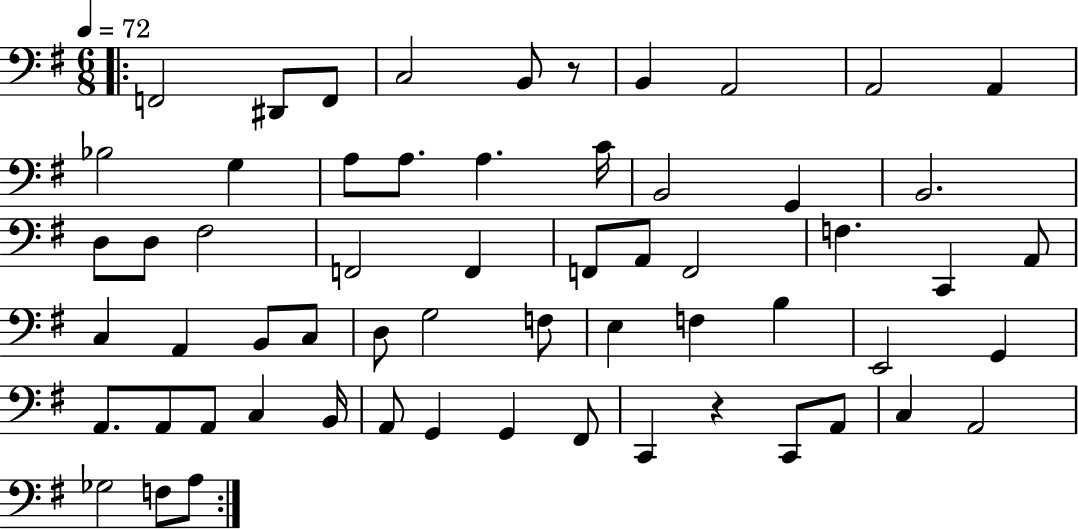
F2/h D#2/e F2/e C3/h B2/e R/e B2/q A2/h A2/h A2/q Bb3/h G3/q A3/e A3/e. A3/q. C4/s B2/h G2/q B2/h. D3/e D3/e F#3/h F2/h F2/q F2/e A2/e F2/h F3/q. C2/q A2/e C3/q A2/q B2/e C3/e D3/e G3/h F3/e E3/q F3/q B3/q E2/h G2/q A2/e. A2/e A2/e C3/q B2/s A2/e G2/q G2/q F#2/e C2/q R/q C2/e A2/e C3/q A2/h Gb3/h F3/e A3/e